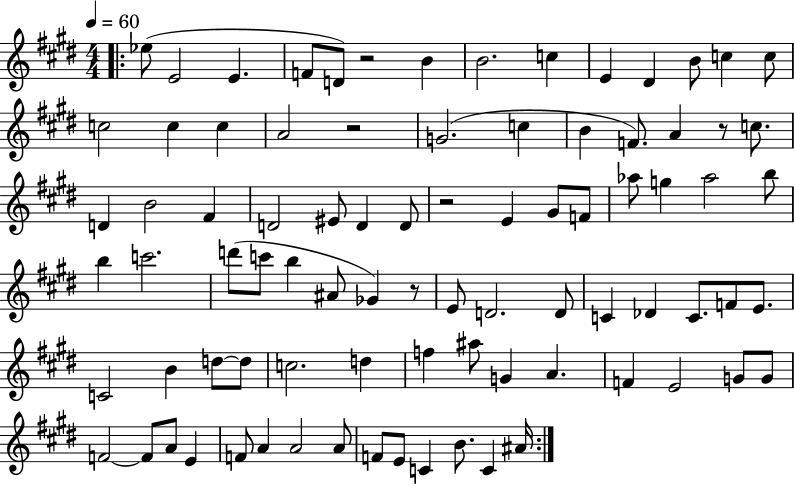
{
  \clef treble
  \numericTimeSignature
  \time 4/4
  \key e \major
  \tempo 4 = 60
  \repeat volta 2 { \bar ".|:" ees''8( e'2 e'4. | f'8 d'8) r2 b'4 | b'2. c''4 | e'4 dis'4 b'8 c''4 c''8 | \break c''2 c''4 c''4 | a'2 r2 | g'2.( c''4 | b'4 f'8.) a'4 r8 c''8. | \break d'4 b'2 fis'4 | d'2 eis'8 d'4 d'8 | r2 e'4 gis'8 f'8 | aes''8 g''4 aes''2 b''8 | \break b''4 c'''2. | d'''8( c'''8 b''4 ais'8 ges'4) r8 | e'8 d'2. d'8 | c'4 des'4 c'8. f'8 e'8. | \break c'2 b'4 d''8~ d''8 | c''2. d''4 | f''4 ais''8 g'4 a'4. | f'4 e'2 g'8 g'8 | \break f'2~ f'8 a'8 e'4 | f'8 a'4 a'2 a'8 | f'8 e'8 c'4 b'8. c'4 ais'16 | }
}